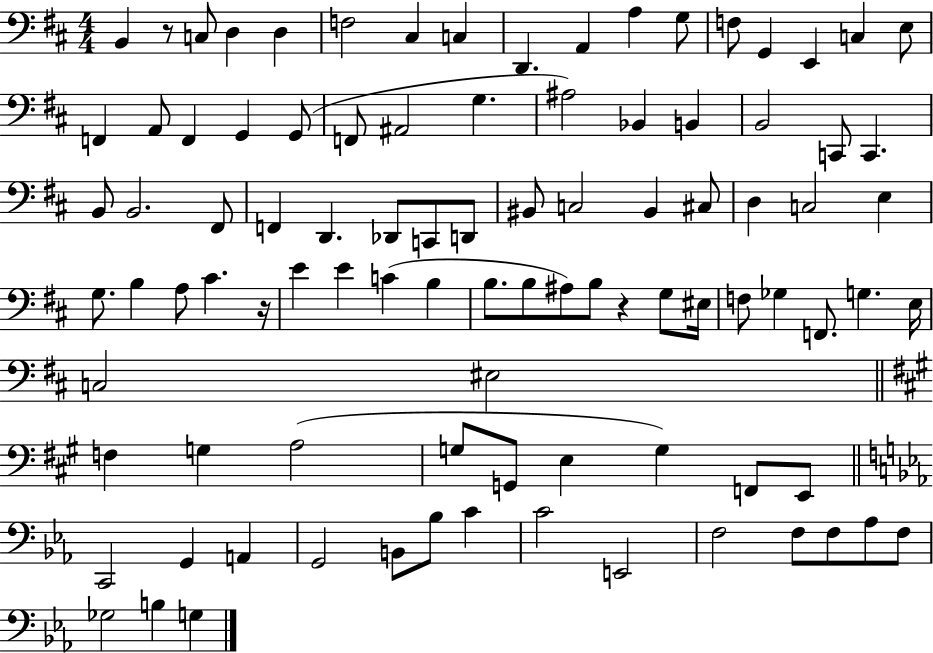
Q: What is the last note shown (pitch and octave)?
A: G3